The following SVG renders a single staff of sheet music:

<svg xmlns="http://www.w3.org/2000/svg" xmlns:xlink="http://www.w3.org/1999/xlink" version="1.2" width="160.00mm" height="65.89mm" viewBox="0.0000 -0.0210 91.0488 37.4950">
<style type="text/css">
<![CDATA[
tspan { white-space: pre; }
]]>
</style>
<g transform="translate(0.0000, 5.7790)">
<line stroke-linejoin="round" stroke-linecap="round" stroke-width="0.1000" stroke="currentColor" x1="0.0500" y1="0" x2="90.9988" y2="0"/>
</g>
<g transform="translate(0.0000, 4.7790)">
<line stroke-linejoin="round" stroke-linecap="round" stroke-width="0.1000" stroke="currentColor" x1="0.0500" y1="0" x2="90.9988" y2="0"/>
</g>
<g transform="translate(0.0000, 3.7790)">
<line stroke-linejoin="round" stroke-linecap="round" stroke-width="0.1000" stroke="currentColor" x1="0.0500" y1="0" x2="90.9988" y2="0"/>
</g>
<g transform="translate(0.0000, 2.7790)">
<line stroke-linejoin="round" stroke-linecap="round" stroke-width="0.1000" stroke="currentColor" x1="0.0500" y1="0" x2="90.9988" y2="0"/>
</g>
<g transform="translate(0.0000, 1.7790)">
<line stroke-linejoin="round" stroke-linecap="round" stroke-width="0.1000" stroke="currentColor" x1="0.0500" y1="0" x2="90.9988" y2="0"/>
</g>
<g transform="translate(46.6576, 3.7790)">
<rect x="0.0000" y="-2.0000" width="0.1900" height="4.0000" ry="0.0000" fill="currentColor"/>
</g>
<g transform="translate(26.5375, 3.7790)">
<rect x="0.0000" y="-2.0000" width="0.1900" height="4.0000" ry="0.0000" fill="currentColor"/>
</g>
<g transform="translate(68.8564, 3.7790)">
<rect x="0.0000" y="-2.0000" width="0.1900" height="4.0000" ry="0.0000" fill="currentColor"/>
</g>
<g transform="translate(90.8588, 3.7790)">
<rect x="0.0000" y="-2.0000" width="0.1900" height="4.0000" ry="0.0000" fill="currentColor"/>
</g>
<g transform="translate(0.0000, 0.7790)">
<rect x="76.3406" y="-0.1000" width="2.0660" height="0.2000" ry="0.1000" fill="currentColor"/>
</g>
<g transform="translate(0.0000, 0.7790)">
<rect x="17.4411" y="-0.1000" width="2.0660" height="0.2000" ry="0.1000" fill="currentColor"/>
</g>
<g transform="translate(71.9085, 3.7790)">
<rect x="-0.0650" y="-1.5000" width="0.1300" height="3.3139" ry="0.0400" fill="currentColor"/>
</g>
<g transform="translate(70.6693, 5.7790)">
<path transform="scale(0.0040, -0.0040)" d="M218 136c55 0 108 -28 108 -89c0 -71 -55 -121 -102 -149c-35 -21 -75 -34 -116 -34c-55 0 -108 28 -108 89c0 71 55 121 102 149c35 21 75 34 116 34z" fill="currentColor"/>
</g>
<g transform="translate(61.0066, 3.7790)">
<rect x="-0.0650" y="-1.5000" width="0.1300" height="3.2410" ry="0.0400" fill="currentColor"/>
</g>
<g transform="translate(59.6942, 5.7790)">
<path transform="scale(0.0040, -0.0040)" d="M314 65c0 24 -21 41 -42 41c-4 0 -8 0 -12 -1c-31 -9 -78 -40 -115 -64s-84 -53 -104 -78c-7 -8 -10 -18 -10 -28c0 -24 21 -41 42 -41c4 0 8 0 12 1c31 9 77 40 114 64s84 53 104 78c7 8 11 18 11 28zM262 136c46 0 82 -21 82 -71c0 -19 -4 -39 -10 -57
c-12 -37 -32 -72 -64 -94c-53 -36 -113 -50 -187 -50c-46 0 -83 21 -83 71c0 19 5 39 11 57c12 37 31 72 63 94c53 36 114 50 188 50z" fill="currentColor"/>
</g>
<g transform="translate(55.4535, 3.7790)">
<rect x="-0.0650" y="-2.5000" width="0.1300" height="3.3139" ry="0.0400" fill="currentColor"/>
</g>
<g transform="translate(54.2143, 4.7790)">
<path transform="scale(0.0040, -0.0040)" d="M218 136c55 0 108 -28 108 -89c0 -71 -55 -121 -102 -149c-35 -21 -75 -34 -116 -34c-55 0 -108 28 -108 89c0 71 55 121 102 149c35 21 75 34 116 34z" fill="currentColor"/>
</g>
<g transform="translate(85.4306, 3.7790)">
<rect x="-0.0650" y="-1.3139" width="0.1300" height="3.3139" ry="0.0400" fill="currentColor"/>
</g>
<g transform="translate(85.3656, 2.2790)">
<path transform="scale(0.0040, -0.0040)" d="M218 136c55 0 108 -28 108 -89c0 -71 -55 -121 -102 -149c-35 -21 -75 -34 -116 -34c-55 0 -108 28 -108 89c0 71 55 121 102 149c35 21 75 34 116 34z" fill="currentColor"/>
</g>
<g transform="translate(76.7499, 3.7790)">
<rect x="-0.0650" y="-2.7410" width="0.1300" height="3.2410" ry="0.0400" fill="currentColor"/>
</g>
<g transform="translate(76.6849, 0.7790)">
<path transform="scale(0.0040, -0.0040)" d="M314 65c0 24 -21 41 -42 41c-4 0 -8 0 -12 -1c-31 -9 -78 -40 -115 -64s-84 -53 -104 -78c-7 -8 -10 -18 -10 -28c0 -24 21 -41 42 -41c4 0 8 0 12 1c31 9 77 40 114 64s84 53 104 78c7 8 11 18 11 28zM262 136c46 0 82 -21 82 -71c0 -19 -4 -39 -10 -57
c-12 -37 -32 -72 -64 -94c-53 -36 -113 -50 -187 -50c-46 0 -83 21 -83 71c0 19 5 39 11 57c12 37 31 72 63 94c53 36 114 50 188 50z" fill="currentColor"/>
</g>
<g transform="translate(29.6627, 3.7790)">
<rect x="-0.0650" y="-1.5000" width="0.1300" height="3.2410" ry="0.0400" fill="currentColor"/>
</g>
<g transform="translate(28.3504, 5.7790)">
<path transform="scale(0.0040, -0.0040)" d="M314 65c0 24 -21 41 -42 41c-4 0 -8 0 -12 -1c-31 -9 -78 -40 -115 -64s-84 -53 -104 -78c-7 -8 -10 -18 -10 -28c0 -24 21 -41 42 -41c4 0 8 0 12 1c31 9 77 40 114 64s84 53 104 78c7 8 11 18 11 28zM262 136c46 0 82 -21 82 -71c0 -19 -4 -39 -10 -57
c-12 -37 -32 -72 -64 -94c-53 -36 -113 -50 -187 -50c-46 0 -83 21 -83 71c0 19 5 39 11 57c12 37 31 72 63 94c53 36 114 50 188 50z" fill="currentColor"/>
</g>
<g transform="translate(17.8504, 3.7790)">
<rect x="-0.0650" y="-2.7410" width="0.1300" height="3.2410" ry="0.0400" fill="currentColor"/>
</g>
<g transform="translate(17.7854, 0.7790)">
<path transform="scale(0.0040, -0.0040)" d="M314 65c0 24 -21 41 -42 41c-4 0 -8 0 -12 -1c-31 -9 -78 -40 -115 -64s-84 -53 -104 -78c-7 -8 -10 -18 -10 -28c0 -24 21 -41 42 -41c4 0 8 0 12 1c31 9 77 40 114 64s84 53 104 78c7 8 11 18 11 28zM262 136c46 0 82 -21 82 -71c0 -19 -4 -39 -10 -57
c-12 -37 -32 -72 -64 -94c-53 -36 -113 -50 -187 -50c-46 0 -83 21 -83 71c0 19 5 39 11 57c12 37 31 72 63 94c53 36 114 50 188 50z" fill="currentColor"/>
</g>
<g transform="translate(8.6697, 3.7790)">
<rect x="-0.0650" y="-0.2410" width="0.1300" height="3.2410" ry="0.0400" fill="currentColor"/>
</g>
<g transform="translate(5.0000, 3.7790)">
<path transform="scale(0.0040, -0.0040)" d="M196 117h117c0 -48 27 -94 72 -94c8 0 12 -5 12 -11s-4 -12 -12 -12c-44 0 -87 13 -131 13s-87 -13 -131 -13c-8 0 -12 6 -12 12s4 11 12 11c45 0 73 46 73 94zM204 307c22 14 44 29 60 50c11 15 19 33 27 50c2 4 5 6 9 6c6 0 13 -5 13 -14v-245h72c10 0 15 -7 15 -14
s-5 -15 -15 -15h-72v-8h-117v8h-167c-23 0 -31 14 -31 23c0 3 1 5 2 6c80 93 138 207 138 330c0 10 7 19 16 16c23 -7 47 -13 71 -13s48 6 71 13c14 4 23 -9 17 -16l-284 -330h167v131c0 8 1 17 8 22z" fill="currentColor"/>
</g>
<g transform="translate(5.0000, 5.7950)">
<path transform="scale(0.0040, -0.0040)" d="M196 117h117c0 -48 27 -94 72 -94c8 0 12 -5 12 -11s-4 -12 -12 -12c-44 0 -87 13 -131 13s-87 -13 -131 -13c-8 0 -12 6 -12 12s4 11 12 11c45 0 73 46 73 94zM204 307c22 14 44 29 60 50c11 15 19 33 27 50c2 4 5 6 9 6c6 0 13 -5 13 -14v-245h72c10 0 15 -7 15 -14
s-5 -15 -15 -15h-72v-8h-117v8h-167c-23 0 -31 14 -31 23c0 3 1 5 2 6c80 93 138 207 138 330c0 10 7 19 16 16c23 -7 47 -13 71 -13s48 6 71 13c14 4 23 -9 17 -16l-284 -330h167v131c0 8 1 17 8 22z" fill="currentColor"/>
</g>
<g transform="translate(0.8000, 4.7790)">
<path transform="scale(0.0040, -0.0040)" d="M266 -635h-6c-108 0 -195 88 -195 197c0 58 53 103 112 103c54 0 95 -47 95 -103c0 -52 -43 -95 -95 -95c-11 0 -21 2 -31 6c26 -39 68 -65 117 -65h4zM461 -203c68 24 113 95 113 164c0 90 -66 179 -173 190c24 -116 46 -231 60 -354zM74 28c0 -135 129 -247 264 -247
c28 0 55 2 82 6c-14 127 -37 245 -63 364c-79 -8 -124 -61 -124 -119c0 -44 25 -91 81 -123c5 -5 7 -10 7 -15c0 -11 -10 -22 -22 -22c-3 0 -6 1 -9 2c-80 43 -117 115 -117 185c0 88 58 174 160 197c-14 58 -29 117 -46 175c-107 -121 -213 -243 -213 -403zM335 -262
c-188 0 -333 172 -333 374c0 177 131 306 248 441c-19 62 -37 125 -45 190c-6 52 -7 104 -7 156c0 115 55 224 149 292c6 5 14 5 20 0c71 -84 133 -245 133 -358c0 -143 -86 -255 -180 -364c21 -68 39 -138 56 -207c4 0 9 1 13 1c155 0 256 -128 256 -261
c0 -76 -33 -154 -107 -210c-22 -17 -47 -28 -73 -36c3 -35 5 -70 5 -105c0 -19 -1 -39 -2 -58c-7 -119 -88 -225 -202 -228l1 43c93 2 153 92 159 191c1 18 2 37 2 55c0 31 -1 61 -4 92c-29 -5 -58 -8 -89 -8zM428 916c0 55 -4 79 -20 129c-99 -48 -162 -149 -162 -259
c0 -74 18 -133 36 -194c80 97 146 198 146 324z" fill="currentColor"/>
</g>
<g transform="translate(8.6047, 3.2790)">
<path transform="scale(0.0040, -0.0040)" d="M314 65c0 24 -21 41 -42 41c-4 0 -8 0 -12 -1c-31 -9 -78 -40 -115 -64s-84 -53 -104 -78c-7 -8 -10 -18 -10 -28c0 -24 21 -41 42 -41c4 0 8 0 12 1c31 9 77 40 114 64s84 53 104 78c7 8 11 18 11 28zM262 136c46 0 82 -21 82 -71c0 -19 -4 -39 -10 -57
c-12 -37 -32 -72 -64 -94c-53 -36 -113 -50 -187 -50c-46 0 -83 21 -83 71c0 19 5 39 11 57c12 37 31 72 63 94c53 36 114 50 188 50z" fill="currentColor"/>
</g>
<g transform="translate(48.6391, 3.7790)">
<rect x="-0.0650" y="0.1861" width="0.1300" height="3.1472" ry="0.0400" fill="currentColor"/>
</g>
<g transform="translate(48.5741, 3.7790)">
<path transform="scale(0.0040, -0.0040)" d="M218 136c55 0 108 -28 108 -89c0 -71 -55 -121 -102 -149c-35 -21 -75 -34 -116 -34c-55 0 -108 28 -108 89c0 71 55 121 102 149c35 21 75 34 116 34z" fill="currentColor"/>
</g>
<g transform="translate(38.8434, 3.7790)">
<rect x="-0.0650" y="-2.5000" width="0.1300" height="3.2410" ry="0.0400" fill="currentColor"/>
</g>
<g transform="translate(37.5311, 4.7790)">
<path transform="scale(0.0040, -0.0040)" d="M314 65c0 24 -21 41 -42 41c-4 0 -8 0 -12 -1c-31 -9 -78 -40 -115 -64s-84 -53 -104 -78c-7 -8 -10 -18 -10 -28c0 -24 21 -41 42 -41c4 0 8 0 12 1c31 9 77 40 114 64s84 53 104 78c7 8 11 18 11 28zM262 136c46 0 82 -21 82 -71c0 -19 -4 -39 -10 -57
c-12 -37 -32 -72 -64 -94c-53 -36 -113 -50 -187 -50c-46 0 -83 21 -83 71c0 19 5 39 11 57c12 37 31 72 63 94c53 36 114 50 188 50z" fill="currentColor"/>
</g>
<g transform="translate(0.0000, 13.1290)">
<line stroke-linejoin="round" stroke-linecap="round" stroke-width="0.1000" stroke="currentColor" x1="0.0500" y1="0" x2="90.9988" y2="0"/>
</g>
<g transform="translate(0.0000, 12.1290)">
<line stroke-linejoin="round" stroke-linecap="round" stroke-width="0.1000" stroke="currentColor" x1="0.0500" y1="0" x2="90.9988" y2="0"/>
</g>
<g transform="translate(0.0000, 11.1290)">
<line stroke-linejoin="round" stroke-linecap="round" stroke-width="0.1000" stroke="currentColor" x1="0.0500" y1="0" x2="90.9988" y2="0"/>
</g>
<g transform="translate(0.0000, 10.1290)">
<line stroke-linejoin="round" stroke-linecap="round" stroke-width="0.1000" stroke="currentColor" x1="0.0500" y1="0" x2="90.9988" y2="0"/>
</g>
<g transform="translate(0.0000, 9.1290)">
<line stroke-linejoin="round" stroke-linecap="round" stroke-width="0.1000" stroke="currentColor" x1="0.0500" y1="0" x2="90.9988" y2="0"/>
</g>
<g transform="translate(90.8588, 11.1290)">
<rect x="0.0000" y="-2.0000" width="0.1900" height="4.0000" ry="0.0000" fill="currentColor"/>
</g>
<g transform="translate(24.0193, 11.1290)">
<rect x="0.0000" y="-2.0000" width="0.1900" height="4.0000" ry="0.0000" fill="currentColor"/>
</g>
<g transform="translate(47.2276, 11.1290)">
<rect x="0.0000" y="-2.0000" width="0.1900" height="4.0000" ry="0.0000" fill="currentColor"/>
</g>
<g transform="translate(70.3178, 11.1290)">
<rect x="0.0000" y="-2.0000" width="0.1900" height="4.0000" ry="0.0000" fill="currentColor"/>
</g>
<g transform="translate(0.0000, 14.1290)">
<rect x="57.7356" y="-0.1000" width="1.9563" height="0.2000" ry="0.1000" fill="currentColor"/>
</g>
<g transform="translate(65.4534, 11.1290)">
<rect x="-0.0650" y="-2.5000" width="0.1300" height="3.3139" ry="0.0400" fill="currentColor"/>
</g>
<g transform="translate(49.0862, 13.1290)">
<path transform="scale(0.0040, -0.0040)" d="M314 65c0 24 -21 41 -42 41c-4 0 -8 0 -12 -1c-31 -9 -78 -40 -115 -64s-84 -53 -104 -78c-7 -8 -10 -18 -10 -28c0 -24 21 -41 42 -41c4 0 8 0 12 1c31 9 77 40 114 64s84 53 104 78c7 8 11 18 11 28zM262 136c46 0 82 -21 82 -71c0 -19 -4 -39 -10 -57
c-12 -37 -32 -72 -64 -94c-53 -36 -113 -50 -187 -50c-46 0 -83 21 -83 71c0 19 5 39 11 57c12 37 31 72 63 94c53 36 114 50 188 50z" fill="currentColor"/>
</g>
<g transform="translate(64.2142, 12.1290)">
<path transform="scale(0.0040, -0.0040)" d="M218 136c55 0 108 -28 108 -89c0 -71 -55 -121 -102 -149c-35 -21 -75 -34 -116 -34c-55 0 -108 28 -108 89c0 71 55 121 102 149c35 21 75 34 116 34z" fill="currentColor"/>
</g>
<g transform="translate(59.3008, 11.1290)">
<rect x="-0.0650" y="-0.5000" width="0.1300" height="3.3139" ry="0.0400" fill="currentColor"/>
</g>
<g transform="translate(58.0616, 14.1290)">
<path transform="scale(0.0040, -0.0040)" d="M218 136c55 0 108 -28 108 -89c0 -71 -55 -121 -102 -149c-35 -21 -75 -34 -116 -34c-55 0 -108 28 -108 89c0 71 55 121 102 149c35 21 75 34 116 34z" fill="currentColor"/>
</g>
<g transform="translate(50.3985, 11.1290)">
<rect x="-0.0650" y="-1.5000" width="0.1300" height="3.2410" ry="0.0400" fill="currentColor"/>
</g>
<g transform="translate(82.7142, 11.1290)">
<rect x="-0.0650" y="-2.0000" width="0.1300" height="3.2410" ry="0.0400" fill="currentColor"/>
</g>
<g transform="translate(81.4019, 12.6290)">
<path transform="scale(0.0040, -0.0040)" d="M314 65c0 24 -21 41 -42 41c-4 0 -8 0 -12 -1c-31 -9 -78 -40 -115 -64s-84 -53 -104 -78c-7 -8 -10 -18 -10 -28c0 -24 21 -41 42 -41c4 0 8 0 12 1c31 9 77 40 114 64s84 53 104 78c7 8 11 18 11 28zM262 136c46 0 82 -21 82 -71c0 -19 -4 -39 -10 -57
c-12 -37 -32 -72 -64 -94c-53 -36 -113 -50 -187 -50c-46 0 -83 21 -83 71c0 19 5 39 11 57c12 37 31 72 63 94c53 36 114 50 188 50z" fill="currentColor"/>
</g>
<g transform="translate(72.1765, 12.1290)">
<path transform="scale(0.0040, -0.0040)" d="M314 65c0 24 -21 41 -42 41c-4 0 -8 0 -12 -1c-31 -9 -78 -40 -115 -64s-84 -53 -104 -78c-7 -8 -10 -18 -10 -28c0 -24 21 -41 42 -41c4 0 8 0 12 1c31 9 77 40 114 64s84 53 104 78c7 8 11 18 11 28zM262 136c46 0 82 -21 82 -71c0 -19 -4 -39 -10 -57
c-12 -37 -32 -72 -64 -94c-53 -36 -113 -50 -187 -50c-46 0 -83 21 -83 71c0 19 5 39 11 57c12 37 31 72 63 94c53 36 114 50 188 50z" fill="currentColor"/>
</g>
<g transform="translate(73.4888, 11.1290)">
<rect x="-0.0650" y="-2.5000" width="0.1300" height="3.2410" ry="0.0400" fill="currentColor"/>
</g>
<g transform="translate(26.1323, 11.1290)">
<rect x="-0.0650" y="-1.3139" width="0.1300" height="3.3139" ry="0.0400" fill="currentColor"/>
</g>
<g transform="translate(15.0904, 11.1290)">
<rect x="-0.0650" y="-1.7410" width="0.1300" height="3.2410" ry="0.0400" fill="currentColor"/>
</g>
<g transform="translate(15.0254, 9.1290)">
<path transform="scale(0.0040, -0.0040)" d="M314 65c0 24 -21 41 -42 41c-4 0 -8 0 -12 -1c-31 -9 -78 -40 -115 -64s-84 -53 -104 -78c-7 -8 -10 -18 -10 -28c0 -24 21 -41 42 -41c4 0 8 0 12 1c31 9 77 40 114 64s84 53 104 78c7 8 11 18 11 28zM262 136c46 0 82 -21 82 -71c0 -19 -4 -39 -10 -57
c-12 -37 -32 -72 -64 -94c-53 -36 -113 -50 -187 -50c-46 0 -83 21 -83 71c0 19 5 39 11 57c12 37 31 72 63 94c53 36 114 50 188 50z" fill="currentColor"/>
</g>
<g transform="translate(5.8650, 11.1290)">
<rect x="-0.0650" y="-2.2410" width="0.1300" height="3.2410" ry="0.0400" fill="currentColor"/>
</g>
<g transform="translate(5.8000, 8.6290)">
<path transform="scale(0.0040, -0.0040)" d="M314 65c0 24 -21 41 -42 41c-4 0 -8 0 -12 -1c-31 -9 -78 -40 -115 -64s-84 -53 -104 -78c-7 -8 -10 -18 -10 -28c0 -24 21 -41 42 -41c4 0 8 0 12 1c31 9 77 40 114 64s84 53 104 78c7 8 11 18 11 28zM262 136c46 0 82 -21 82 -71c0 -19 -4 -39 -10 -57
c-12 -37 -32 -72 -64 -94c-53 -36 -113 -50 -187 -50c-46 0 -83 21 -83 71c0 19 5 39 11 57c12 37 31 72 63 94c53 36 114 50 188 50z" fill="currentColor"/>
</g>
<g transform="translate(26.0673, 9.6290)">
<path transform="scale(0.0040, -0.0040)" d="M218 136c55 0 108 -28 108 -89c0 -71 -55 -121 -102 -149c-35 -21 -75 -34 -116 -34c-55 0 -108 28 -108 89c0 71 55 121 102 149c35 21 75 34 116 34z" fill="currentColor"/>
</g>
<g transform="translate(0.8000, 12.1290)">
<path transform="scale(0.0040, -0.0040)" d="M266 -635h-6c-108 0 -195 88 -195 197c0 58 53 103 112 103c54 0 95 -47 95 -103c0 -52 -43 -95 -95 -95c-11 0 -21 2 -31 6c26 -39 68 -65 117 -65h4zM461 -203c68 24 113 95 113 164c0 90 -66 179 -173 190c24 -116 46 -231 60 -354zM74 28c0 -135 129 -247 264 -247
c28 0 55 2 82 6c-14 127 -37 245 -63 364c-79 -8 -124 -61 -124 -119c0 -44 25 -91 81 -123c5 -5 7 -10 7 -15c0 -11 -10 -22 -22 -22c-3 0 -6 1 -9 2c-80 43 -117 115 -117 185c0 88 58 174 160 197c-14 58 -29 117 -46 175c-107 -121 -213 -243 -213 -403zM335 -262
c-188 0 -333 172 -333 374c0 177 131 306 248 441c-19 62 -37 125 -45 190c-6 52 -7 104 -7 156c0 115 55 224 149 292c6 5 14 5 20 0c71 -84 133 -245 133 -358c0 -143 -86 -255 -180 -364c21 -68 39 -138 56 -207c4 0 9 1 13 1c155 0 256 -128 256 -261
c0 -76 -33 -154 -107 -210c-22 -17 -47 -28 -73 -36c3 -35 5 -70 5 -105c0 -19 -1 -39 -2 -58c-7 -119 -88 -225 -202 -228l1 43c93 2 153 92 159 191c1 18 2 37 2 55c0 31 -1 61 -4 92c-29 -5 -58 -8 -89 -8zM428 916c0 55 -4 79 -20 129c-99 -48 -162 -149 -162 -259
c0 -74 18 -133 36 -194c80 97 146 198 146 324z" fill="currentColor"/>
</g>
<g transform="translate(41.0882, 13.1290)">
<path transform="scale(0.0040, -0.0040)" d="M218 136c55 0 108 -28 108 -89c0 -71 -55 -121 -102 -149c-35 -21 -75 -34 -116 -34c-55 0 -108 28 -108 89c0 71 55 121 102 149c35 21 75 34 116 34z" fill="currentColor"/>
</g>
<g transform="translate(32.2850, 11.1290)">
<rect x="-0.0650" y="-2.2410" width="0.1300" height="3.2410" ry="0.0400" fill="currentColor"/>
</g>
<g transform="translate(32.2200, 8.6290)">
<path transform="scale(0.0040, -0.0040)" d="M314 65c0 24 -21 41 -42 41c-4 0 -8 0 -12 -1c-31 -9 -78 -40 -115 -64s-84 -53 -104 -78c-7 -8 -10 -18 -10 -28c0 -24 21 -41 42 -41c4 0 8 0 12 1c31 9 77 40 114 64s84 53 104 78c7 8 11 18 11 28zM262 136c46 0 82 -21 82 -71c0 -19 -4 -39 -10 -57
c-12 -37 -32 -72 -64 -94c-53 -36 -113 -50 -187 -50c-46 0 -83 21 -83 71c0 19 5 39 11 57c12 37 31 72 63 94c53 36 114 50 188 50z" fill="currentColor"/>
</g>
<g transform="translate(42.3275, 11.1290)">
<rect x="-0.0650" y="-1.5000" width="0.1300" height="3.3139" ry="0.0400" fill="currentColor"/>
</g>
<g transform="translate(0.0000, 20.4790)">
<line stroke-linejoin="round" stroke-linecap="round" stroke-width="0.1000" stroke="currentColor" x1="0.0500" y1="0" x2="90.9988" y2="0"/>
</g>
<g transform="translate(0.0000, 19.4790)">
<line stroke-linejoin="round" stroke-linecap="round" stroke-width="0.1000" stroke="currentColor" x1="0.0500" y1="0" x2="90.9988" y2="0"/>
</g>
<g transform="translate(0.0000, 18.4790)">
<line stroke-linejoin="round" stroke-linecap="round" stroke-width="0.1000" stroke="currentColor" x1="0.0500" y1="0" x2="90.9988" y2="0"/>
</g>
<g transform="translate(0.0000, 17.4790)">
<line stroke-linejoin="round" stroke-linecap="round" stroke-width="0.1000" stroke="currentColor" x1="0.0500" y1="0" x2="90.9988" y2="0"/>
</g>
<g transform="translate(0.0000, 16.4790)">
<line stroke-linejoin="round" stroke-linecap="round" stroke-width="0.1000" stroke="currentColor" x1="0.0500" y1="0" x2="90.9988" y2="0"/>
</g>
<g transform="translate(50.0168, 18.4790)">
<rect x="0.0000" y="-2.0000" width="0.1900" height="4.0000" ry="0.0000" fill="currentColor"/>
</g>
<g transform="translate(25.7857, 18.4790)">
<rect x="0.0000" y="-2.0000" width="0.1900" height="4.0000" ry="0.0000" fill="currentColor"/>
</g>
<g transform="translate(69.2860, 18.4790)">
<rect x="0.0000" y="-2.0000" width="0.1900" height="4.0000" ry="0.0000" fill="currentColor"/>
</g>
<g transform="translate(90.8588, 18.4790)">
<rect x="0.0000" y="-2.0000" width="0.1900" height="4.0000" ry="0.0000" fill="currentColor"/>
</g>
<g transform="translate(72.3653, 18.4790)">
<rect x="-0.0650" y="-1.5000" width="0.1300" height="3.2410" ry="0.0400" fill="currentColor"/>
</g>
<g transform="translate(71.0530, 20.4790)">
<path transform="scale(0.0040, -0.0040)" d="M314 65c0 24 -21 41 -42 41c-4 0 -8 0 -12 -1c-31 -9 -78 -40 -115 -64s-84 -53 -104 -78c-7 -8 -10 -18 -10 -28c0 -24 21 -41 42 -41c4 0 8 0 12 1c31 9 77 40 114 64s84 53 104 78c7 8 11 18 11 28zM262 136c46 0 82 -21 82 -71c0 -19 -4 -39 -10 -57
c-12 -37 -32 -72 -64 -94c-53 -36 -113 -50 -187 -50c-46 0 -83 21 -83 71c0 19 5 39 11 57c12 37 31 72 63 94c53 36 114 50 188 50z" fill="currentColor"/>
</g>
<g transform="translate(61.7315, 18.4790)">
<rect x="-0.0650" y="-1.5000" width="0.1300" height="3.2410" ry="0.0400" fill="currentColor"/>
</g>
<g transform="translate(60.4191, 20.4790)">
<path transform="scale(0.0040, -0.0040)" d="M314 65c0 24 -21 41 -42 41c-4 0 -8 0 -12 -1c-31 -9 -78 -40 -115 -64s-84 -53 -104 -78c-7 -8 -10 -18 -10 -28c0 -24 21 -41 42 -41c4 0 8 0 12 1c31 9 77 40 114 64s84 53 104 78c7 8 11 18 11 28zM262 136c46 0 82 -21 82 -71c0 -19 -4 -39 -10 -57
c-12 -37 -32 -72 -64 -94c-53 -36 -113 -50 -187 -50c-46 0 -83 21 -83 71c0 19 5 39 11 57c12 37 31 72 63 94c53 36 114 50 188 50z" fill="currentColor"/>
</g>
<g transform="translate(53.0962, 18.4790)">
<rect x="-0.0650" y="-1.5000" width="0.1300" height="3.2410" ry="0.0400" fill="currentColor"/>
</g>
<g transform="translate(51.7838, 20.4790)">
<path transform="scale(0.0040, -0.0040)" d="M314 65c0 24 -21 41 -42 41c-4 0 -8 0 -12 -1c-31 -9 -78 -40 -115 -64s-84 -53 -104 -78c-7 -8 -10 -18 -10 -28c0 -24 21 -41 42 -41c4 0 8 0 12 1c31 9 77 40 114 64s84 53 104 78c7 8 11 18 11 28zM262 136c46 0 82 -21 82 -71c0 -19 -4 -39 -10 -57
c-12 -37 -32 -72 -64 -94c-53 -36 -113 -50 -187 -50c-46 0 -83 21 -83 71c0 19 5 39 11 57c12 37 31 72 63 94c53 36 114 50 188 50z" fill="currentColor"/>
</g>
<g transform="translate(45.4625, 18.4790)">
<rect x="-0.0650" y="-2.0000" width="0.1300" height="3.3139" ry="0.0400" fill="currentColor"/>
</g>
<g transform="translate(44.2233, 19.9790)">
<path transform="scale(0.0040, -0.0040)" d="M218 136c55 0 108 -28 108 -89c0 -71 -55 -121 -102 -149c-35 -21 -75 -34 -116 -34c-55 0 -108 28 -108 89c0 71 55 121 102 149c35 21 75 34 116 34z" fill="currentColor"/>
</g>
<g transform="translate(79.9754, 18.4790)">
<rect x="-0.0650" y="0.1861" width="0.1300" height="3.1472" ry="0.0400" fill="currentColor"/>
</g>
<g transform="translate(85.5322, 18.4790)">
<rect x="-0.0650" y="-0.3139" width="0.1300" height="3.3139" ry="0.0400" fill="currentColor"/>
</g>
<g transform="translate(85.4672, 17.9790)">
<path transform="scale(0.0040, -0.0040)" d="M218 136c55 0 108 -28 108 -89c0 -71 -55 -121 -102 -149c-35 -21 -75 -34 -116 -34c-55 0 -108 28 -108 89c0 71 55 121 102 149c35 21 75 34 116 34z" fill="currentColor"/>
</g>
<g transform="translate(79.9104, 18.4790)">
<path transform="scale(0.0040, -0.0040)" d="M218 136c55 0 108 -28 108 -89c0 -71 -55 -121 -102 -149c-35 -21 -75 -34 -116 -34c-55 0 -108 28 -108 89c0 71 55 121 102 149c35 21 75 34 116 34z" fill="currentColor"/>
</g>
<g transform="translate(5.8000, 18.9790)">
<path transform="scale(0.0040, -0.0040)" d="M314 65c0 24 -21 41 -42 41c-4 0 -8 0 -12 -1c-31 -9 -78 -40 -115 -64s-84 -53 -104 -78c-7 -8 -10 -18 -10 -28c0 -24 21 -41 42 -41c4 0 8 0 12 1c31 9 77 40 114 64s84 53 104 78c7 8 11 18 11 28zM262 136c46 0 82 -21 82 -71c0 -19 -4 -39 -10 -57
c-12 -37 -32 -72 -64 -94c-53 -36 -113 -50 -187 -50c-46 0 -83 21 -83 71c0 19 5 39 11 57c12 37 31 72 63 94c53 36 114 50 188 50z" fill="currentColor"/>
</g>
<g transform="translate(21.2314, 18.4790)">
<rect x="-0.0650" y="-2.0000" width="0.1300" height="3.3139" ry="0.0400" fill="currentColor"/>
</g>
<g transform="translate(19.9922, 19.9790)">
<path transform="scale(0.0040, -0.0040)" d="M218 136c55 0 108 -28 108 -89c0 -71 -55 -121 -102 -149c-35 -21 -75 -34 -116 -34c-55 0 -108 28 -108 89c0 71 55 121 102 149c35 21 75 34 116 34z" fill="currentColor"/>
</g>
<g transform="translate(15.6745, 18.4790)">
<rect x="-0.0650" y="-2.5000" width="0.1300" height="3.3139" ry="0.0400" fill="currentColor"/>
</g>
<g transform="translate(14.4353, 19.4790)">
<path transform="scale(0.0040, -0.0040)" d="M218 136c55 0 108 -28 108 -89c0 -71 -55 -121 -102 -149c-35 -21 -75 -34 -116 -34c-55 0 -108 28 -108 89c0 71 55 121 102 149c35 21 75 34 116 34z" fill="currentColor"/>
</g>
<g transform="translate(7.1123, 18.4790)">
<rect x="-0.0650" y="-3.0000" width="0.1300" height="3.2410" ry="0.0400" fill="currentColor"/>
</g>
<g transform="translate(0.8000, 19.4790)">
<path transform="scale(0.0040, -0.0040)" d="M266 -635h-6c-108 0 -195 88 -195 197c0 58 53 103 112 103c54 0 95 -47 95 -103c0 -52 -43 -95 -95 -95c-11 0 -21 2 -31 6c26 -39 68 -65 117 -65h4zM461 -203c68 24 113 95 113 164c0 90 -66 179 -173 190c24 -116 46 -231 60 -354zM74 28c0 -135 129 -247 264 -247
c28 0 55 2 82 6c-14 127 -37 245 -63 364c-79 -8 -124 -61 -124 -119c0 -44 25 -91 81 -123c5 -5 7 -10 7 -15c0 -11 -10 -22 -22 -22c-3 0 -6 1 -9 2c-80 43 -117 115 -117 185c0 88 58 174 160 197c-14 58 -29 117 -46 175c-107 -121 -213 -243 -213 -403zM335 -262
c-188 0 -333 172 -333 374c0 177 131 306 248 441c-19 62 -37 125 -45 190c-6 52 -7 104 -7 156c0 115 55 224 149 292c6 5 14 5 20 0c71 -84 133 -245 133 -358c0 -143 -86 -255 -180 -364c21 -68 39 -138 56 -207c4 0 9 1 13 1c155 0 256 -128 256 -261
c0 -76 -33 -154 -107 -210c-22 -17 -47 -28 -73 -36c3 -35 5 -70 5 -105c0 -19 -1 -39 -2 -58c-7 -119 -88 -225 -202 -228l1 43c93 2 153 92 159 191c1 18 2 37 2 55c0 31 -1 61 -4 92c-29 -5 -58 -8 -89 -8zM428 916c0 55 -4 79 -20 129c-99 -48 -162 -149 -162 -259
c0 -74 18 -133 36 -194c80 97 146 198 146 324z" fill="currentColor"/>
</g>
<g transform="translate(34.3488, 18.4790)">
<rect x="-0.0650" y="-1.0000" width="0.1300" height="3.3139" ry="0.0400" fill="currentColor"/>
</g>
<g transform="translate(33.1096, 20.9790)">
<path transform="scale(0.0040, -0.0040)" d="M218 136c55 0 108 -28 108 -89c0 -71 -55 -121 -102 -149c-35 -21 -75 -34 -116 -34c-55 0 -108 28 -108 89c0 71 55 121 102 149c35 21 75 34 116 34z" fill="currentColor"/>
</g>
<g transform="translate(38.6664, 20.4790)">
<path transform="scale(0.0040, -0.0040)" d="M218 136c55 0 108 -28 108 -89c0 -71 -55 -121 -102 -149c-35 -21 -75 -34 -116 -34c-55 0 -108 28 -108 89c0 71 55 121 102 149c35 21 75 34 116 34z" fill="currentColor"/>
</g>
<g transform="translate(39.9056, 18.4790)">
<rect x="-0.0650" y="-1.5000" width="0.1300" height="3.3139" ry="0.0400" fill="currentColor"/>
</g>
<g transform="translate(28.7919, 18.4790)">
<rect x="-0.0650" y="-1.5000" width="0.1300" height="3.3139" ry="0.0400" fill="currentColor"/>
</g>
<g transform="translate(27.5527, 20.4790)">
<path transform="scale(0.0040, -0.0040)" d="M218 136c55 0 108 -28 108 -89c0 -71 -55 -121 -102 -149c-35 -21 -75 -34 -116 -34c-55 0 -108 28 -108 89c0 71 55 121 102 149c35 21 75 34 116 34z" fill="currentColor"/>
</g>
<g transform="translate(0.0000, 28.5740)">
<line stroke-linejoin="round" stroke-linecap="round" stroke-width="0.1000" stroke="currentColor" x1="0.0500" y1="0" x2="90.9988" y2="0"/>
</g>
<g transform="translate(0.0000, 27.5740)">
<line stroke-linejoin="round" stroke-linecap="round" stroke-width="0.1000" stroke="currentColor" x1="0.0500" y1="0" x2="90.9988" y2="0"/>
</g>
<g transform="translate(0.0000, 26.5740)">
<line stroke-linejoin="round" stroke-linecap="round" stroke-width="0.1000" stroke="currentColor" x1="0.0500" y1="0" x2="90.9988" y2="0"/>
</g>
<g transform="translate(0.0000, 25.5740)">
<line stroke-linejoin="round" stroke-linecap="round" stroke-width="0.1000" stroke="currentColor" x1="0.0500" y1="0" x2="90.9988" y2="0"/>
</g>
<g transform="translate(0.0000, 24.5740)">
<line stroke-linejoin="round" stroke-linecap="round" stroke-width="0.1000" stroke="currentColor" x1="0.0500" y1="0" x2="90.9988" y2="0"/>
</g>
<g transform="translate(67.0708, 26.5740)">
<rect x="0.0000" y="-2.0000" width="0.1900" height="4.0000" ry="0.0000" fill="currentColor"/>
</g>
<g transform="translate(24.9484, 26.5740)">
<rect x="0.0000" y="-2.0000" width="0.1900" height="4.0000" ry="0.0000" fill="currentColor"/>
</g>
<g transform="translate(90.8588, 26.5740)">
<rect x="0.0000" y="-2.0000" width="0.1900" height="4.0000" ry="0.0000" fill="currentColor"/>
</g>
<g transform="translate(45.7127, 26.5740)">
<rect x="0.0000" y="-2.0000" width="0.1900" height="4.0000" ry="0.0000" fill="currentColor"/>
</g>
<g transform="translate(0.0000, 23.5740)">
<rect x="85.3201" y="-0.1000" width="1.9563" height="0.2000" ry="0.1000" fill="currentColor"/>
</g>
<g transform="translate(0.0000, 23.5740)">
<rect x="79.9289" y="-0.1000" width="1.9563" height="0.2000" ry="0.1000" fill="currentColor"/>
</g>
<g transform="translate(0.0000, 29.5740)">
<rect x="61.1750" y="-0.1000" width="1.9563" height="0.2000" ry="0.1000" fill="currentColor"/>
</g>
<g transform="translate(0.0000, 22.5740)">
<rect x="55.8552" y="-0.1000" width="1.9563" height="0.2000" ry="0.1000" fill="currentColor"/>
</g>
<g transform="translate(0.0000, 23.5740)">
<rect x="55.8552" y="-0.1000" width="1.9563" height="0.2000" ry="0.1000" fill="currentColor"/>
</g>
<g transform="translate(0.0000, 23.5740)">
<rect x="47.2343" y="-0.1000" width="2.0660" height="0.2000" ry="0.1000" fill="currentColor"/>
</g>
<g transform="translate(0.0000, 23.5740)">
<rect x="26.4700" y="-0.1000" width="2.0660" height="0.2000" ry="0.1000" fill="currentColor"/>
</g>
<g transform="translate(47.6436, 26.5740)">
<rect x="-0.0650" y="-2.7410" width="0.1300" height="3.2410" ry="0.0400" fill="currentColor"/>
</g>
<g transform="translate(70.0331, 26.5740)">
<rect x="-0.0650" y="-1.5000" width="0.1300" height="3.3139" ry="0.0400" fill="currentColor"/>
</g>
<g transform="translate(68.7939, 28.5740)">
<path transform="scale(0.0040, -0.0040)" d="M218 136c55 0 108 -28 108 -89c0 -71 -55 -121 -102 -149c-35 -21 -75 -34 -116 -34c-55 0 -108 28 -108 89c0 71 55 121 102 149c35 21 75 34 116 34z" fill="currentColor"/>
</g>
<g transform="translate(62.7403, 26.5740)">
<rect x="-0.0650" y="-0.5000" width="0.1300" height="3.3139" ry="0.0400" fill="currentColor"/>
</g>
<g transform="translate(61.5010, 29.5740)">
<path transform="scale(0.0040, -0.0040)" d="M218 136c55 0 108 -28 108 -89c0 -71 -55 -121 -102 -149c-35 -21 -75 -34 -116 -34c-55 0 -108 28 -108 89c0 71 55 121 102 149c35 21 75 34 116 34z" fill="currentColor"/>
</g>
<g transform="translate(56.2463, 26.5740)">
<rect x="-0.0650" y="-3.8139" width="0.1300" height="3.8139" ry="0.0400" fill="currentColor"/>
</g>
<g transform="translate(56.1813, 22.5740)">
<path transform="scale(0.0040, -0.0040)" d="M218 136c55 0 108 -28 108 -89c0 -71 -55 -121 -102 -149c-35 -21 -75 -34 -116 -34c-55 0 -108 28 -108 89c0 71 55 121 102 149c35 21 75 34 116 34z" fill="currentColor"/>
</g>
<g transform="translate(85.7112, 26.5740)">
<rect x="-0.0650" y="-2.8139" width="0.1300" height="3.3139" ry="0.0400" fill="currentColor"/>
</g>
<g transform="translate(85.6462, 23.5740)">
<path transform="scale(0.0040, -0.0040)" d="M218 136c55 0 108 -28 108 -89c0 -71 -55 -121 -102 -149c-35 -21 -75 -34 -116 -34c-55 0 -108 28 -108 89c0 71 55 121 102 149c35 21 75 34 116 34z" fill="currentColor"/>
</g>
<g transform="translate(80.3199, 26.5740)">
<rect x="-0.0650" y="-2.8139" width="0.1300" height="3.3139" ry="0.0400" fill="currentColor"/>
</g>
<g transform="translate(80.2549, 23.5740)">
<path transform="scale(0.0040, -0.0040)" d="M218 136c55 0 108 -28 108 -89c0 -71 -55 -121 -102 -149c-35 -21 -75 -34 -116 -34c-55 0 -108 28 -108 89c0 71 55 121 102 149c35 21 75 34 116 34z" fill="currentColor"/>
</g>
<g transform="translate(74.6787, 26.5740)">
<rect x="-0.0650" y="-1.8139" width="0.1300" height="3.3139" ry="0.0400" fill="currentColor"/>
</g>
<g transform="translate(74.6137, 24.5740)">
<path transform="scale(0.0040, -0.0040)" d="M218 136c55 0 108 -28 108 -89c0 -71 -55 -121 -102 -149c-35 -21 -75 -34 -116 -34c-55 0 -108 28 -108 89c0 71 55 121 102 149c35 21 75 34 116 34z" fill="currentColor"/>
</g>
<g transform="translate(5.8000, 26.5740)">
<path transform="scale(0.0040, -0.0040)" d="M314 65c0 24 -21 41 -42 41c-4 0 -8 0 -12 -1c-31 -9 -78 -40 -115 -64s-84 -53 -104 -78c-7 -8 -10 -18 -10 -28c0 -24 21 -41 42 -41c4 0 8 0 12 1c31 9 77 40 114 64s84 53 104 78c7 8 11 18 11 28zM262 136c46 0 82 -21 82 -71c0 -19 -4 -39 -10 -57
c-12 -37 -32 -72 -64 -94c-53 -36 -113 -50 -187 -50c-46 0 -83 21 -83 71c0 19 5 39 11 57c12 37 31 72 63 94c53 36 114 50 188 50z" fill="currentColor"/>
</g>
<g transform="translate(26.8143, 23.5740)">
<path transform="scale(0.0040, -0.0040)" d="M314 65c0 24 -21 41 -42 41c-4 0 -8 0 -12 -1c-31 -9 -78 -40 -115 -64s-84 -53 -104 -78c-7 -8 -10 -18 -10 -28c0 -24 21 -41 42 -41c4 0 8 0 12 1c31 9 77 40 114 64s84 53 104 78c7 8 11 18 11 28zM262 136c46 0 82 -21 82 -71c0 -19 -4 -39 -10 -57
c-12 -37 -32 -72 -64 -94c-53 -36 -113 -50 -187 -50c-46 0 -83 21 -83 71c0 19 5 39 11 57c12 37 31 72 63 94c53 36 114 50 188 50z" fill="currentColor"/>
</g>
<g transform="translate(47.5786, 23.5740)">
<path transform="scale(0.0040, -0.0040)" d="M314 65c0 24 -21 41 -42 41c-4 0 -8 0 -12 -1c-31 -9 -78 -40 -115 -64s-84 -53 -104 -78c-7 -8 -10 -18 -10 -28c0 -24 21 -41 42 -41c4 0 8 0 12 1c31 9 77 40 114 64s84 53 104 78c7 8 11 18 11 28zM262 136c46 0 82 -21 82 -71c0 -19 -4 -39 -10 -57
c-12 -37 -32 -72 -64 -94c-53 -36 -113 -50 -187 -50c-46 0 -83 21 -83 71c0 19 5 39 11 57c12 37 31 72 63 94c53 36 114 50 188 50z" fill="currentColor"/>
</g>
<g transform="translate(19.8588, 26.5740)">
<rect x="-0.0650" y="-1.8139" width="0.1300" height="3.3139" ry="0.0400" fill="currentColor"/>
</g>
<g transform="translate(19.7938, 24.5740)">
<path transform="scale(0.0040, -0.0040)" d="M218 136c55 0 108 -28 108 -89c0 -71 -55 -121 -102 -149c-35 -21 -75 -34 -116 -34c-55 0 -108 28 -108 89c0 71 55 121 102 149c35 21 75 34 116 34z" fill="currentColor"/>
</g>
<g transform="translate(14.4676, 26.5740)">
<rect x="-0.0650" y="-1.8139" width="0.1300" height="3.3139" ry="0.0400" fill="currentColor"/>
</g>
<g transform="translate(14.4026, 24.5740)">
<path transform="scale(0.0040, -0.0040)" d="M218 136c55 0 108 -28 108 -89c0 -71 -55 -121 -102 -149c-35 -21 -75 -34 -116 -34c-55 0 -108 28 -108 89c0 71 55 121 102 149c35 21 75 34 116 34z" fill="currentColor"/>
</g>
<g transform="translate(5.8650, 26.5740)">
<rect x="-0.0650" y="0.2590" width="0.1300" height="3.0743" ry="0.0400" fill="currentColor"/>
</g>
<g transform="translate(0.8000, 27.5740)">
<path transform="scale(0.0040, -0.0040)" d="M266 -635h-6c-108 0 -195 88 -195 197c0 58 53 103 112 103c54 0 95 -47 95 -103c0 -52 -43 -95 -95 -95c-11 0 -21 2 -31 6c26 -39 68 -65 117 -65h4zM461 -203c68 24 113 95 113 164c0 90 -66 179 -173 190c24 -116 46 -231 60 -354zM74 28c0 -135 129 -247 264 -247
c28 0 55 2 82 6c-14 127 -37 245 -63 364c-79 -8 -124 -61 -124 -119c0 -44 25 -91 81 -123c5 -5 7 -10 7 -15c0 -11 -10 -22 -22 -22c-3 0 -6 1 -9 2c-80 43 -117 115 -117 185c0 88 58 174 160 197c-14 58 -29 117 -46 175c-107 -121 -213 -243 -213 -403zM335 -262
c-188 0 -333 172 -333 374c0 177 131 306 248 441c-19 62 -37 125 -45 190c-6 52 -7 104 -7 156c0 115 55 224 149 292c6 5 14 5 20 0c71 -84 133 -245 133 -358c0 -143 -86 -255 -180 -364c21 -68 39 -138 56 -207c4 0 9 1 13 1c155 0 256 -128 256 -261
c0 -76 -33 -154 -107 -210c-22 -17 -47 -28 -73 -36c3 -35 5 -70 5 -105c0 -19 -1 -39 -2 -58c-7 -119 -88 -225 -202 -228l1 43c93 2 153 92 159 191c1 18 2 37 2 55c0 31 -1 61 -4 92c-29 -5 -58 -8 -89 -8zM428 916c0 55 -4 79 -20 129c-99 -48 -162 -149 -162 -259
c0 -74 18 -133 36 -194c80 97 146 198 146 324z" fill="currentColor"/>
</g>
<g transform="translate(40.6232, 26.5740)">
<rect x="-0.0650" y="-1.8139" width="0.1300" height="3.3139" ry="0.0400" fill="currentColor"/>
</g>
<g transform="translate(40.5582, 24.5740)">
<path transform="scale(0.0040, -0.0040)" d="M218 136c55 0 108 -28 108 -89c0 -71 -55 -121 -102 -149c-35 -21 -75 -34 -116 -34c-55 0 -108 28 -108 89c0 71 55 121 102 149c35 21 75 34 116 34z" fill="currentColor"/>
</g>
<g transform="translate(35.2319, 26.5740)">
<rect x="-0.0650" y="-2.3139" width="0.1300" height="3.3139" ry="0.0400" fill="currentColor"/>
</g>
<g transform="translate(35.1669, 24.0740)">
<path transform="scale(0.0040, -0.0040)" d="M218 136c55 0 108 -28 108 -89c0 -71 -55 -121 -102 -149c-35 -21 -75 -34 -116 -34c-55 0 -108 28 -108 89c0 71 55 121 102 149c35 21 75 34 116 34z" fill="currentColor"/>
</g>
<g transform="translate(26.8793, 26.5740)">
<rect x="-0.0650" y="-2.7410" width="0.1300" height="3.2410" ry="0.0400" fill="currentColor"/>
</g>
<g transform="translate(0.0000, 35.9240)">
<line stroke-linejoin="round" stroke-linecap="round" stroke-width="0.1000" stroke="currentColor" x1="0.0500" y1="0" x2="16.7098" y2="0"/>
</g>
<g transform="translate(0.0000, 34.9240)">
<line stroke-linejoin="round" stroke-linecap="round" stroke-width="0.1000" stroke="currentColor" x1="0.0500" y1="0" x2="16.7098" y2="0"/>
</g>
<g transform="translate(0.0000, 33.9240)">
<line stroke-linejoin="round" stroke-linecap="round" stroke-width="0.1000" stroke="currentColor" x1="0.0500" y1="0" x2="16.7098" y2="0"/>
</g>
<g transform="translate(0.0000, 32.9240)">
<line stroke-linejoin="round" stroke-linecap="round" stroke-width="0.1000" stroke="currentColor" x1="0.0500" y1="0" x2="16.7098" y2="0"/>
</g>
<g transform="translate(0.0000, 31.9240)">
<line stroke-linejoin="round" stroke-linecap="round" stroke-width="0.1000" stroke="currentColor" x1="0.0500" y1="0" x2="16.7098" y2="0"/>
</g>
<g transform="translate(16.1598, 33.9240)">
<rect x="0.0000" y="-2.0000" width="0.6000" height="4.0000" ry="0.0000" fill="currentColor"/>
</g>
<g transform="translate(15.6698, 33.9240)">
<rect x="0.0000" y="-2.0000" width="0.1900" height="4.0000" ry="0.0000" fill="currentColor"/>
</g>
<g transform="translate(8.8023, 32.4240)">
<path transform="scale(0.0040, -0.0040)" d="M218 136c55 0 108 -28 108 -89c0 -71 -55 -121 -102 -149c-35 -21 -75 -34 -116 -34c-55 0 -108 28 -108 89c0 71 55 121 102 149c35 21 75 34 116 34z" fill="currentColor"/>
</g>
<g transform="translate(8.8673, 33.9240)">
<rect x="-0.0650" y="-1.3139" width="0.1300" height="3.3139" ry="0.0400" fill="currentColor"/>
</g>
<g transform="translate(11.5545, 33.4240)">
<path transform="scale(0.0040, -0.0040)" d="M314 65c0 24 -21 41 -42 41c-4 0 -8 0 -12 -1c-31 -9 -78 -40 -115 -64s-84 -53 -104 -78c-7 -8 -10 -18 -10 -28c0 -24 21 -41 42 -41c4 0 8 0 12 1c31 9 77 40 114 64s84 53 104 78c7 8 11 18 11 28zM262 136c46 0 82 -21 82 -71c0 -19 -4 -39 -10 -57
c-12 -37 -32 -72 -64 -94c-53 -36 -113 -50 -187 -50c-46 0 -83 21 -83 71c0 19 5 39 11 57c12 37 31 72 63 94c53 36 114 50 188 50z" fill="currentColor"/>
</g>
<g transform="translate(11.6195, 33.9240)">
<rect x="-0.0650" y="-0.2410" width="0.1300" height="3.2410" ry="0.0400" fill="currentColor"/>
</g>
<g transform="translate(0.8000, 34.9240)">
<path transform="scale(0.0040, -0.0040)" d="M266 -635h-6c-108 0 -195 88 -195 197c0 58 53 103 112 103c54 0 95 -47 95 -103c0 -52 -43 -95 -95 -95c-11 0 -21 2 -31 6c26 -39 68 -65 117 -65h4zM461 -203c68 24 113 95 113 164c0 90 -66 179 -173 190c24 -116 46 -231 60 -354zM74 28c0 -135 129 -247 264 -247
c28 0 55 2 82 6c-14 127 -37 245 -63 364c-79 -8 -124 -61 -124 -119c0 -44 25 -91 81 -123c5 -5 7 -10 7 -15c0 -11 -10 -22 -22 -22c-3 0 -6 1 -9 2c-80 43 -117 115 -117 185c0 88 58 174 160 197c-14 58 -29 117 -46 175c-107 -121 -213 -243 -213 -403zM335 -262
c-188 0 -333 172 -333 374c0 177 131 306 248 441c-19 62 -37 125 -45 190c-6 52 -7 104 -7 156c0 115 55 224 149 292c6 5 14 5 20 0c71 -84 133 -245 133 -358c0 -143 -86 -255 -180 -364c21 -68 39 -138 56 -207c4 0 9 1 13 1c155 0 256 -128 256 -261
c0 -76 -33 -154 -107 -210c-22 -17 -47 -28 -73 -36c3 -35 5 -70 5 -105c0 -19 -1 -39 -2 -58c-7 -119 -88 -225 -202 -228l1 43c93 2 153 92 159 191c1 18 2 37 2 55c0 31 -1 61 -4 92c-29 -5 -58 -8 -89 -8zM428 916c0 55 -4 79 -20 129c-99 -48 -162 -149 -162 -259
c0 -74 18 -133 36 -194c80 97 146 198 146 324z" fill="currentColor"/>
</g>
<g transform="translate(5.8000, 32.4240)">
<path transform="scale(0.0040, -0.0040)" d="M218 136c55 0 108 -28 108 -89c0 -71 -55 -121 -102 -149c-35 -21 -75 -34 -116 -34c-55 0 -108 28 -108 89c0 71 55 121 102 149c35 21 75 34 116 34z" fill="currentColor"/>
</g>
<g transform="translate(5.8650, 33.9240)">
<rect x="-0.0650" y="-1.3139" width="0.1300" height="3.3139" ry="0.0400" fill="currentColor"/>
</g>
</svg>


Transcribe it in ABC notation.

X:1
T:
M:4/4
L:1/8
K:C
c4 a4 | E4 G4 | B2 G2 E4 | E2 a4 e2 |
g4 f4 | e2 g4 E2 | E4 C2 G2 | G4 F4 |
A4 G2 F2 | E2 D2 E2 F2 | E4 E4 | E4 B2 c2 |
B4 f2 f2 | a4 g2 f2 | a4 c'2 C2 | E2 f2 a2 a2 |
e2 e2 c4 |]